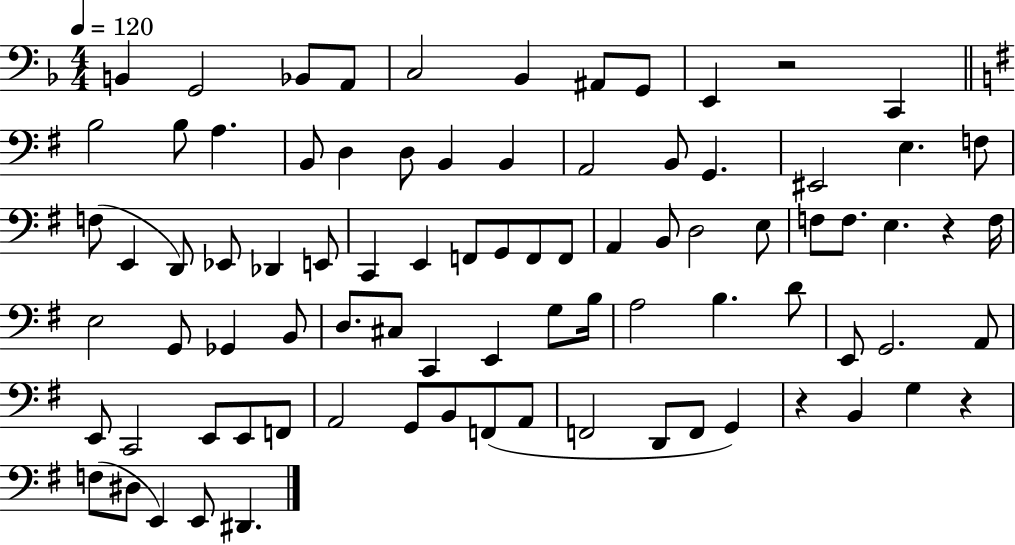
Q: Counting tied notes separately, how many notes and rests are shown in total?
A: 85